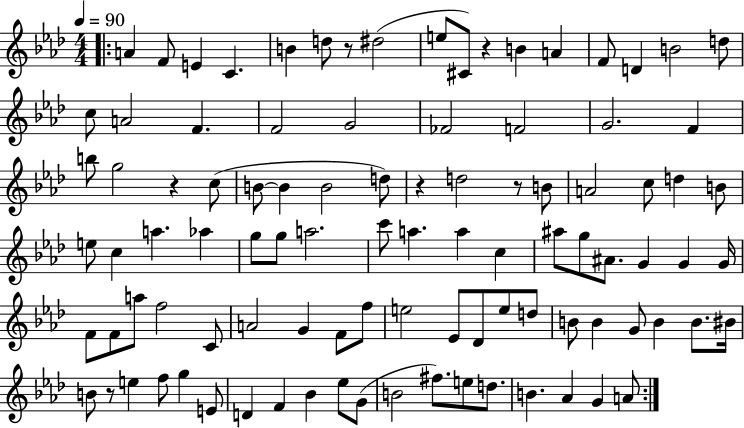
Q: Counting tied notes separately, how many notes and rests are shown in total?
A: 98